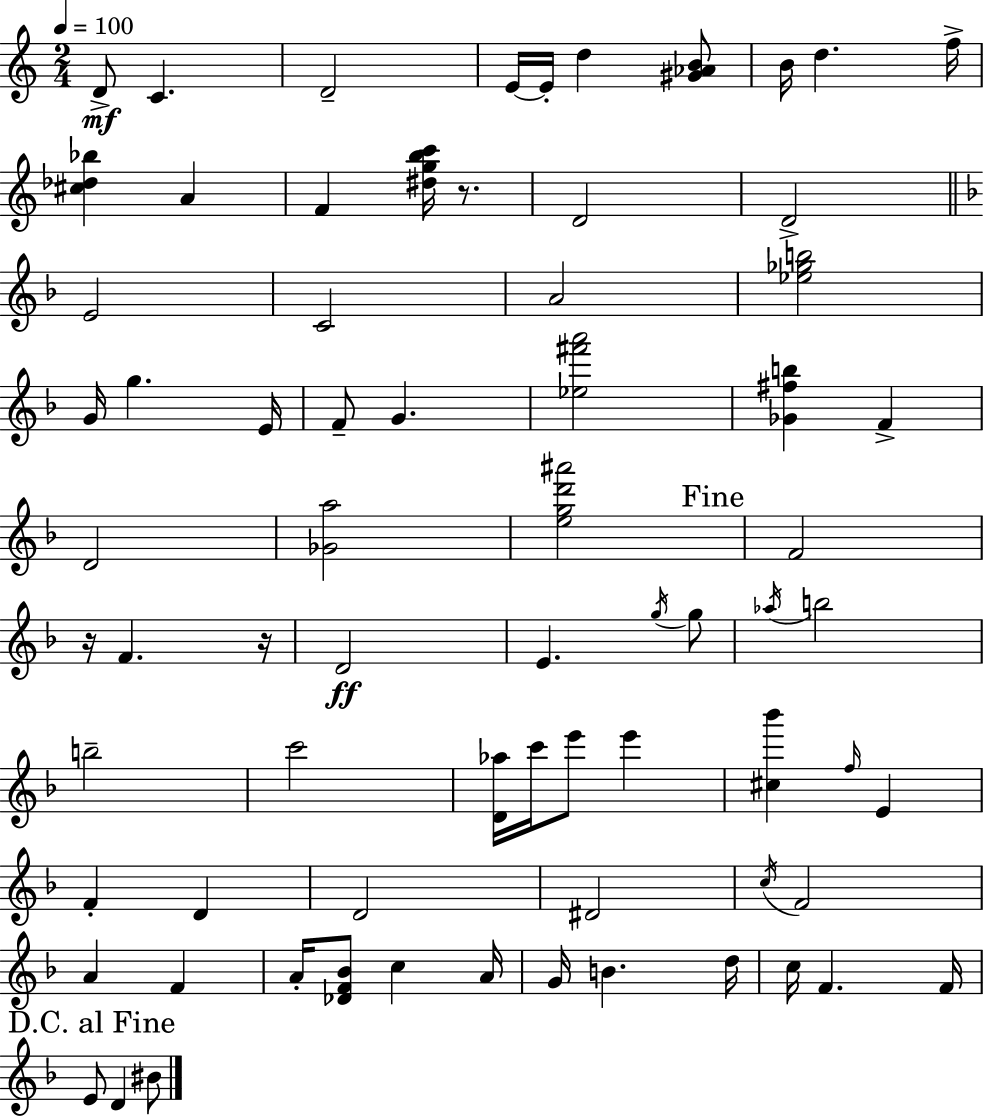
{
  \clef treble
  \numericTimeSignature
  \time 2/4
  \key a \minor
  \tempo 4 = 100
  d'8->\mf c'4. | d'2-- | e'16~ e'16-. d''4 <gis' aes' b'>8 | b'16 d''4. f''16-> | \break <cis'' des'' bes''>4 a'4 | f'4 <dis'' g'' b'' c'''>16 r8. | d'2 | d'2-> | \break \bar "||" \break \key d \minor e'2 | c'2 | a'2 | <ees'' ges'' b''>2 | \break g'16 g''4. e'16 | f'8-- g'4. | <ees'' fis''' a'''>2 | <ges' fis'' b''>4 f'4-> | \break d'2 | <ges' a''>2 | <e'' g'' d''' ais'''>2 | \once \override Score.RehearsalMark.break-visibility = #begin-of-line-invisible \once \override Score.RehearsalMark.self-alignment-X = #RIGHT \mark "Fine" f'2 | \break r16 f'4. r16 | d'2\ff | e'4. \acciaccatura { g''16 } g''8 | \acciaccatura { aes''16 } b''2 | \break b''2-- | c'''2 | <d' aes''>16 c'''16 e'''8 e'''4 | <cis'' bes'''>4 \grace { f''16 } e'4 | \break f'4-. d'4 | d'2 | dis'2 | \acciaccatura { c''16 } f'2 | \break a'4 f'4 | a'16-. <des' f' bes'>8 c''4 a'16 | g'16 b'4. d''16 | c''16 f'4. f'16 | \break e'8 d'4 bis'8 | \once \override Score.RehearsalMark.break-visibility = #begin-of-line-invisible \once \override Score.RehearsalMark.self-alignment-X = #RIGHT \mark "D.C. al Fine" \bar "|."
}